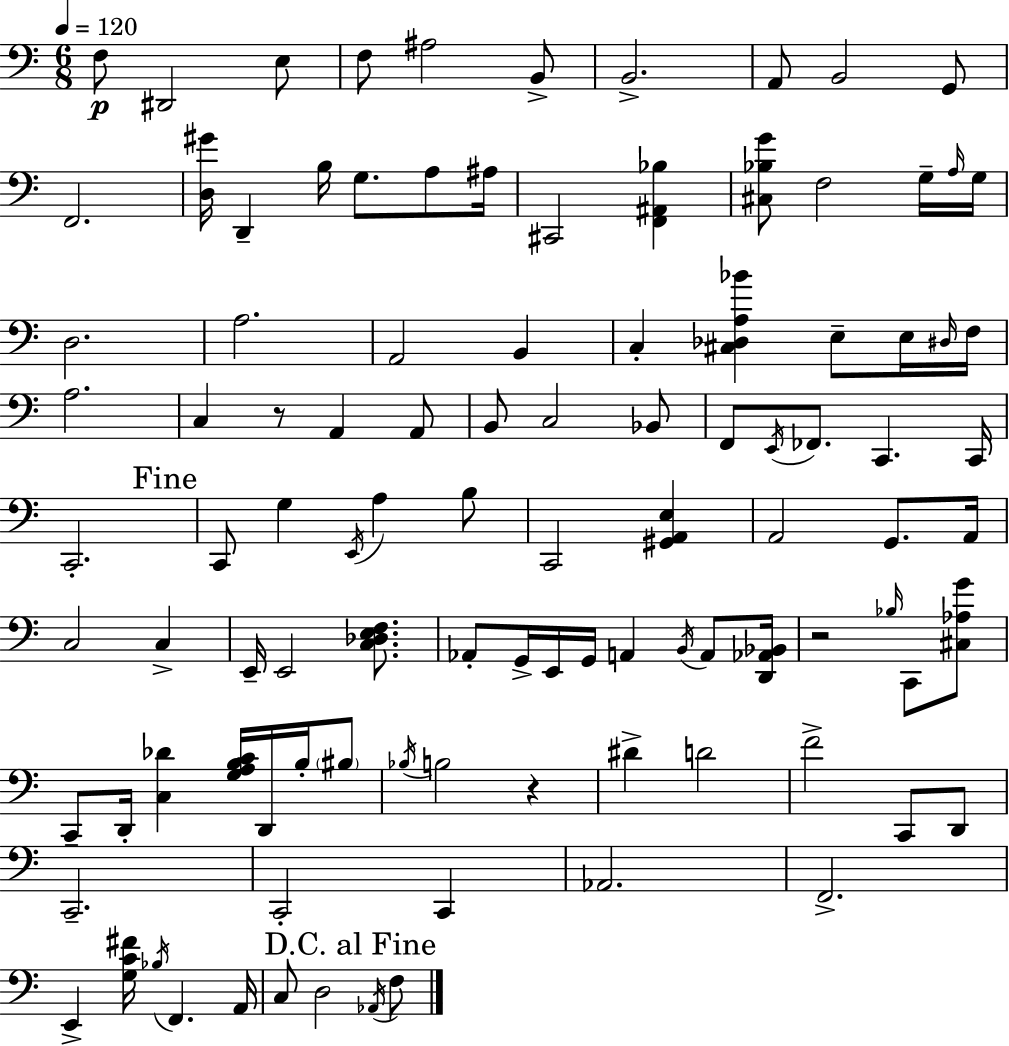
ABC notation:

X:1
T:
M:6/8
L:1/8
Q:1/4=120
K:Am clef=bass
!p!F, ^D,,4 E, | F, ^A,4 !accent!B,, | !accent!B,,6 | A,, B,,4 G,, |
F,,6 | [D,^G]/2 !tenuto!D,,2 B,/2 =G,3/2 A, ^A,/2 | ^C,,4 [F,,^A,,_B,]2 | [^C,_B,G] F,4 !tenuto!G,/2 {A,/2} G,/2 |
D,6 | A,6 | A,,4 B,,2 | .C,2 [^C,_D,A,_B]2 !tenuto!E, E,/2 {^D,/2} F,/2 |
A,6 | C,2 z A,,2 A,, | B,, C,4 _B,, | F,, {/E,,/2} _F,,3/2 C,,3 C,,/2 |
.C,,6 "^Fine"| C,, G,2 {/E,,/2} A,2 B, | C,,4 [^G,,A,,E,]2 | A,,4 G,,3/2 A,,/2 |
C,4 !accent!C,2 | !tenuto!E,,/2 E,,4 [C,_D,E,F,]3/2 | ._A,, !accent!G,,/2 E,,/2 G,,/2 =A,,2 {/B,,/2} =A,, [D,,_A,,_B,,]/2 | z4 {_B,/2} C,, [^C,_A,G] |
!tenuto!C,, .D,,/2 [C,_D]2 [G,A,B,C]/2 =D,,/2 .B,/2 ^B, | {/_B,/2} =B,4 z2 | !accent!^D2 =D4 | !accent!F4 C,, D,, |
!tenuto!C,,6 | .C,,4 C,,2 | _A,,6 | !accent!F,,6 |
!accent!E,,2 [G,C^F]/2 {/_B,/2} =F,,3 A,,/2 | C, D,4 {/_A,,/2} F, "^D.C. al Fine"|]